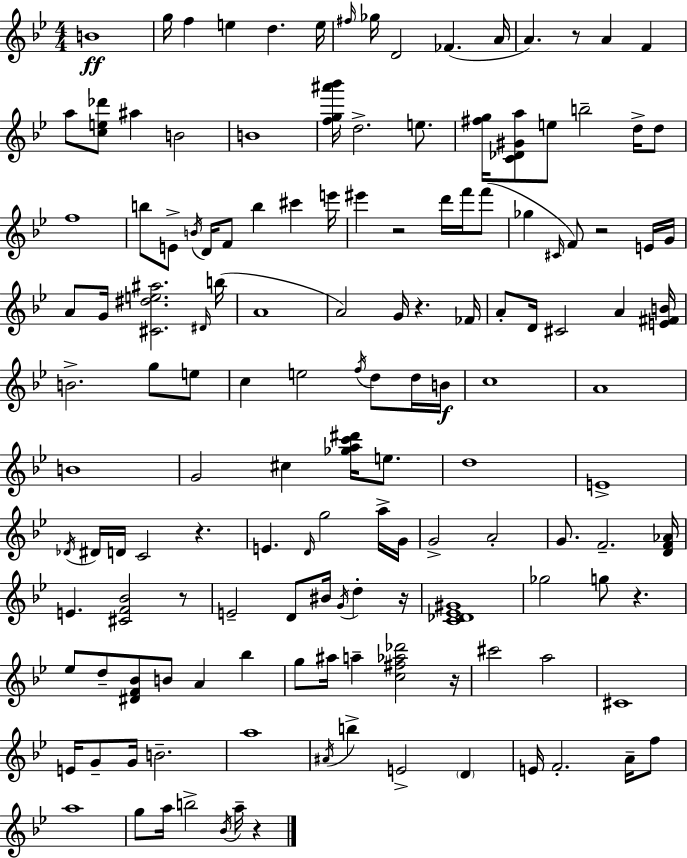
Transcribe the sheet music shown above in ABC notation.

X:1
T:
M:4/4
L:1/8
K:Gm
!ff!=B8 | g/2 f2 =e2 d3 =e/2 | {^f/2} _g/2 D4 (_F3 A/2 | A3) z A2 F2 |
a [c=e_d'] ^a2 =B4 | =B8 | [fg^a'b']/2 !accent!d6 =e3/2 | [^fg]/2 [C_D^Ga] =e !tenuto!=b4 !accent!=d/2 =d |
f8 | =b !accent!=E {/=B/2} D/2 F =b2 ^c'2 =e'/2 | ^e'2 z4 d'/2 f'/2 (f' | _g2 {^C/2} F) z4 =E/2 =G/2 |
A G/2 [^C^d=e^a]6 {^D/2} (=b/2 | A8 | A4) G/2 z3 _F/2 | .A D/2 ^C4 A2 [=E^F=B]/2 |
!accent!=B6 g =e | c2 =e4 {/f/2} d d/2 !f!=B/2 | c8 | A8 |
=B8 | G4 ^c2 [_ga=c'^d']/2 =e3/2 | d8 | !accent!=E8 |
{/_D/2} ^D/2 =D/2 C4 z3 | =E3 {D/2} g4 !accent!a/2 G/2 | !accent!G4 .A4 | G3/2 !tenuto!F6 [DF_A]/2 |
=E3 [^CFB]4 z | !tenuto!=E4 D ^B/2 {/G/2} .d2 z/2 | [C_DE^G]8 | _g4 =g z3 |
e !tenuto!d [^DFB] =B A2 _b2 | g ^a/2 !tenuto!=a2 [c^f_a_d']4 z/2 | ^c'4 a4 | ^C8 |
=E/2 !tenuto!G G/2 !tenuto!=B6 | a8 | {/^A/2} !accent!=b2 !accent!=E4 D2 | =E/2 .F6 !tenuto!A/2 f |
a8 | g a/2 !accent!=b4 {/_B/2} !tenuto!a/2 z2 |]